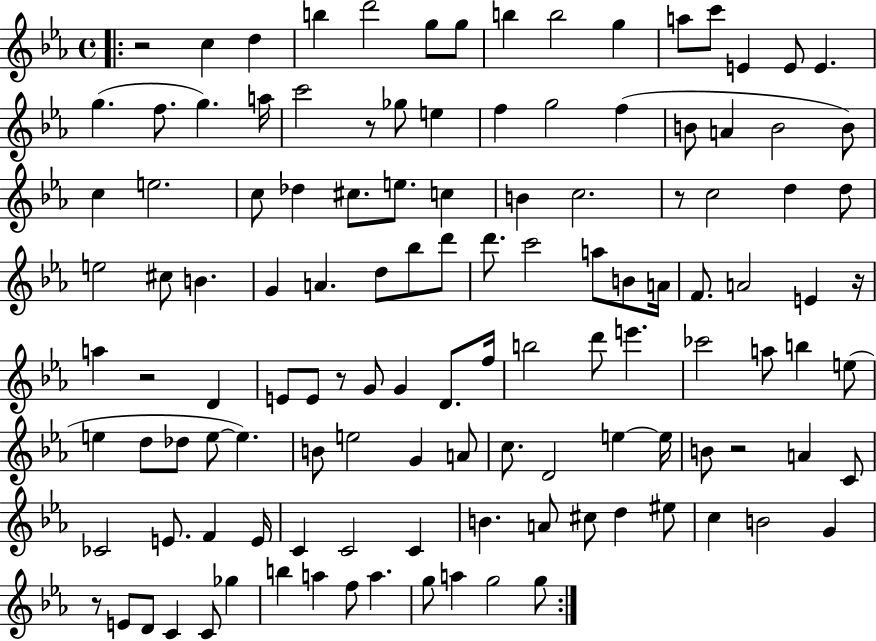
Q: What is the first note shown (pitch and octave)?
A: C5